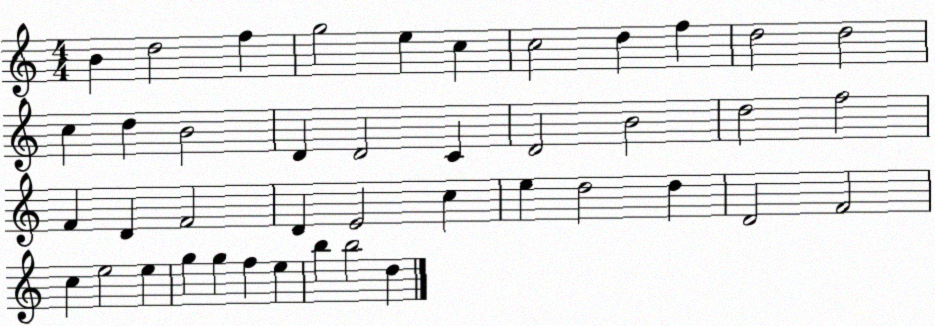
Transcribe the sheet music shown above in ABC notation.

X:1
T:
M:4/4
L:1/8
K:C
B2 d4 f2 | g4 e2 c2 | c4 d2 f2 | d4 d4 |
c2 d2 B4 | D2 D4 C2 | D4 B4 | d4 f4 |
F2 D2 F4 | D2 E4 c2 | e2 d4 d2 | D4 F4 |
c2 e4 e2 | g2 g2 f2 e2 | b2 b4 d2 |]